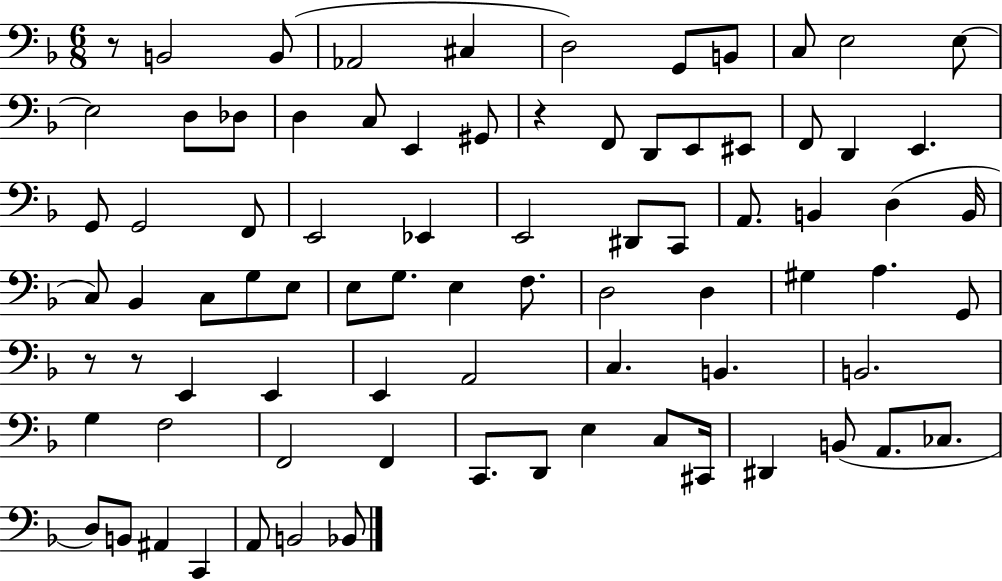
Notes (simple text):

R/e B2/h B2/e Ab2/h C#3/q D3/h G2/e B2/e C3/e E3/h E3/e E3/h D3/e Db3/e D3/q C3/e E2/q G#2/e R/q F2/e D2/e E2/e E#2/e F2/e D2/q E2/q. G2/e G2/h F2/e E2/h Eb2/q E2/h D#2/e C2/e A2/e. B2/q D3/q B2/s C3/e Bb2/q C3/e G3/e E3/e E3/e G3/e. E3/q F3/e. D3/h D3/q G#3/q A3/q. G2/e R/e R/e E2/q E2/q E2/q A2/h C3/q. B2/q. B2/h. G3/q F3/h F2/h F2/q C2/e. D2/e E3/q C3/e C#2/s D#2/q B2/e A2/e. Cb3/e. D3/e B2/e A#2/q C2/q A2/e B2/h Bb2/e